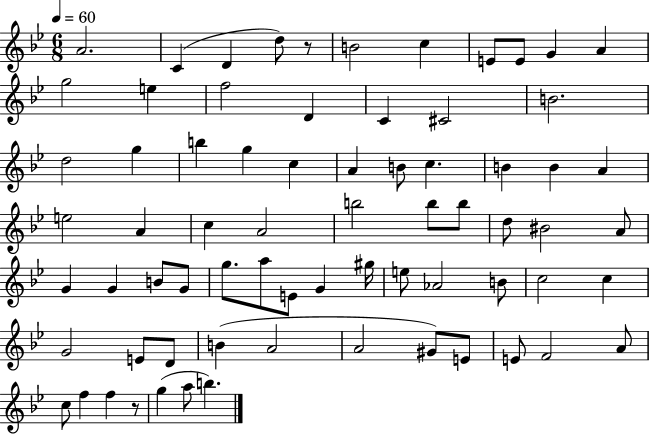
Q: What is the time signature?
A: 6/8